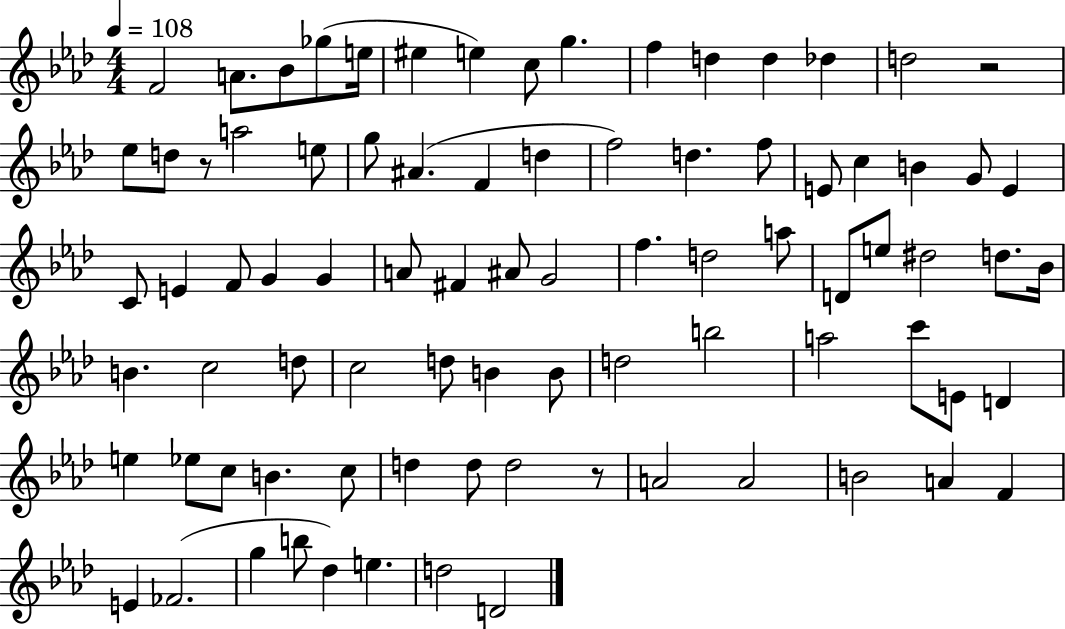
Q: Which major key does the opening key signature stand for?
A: Ab major